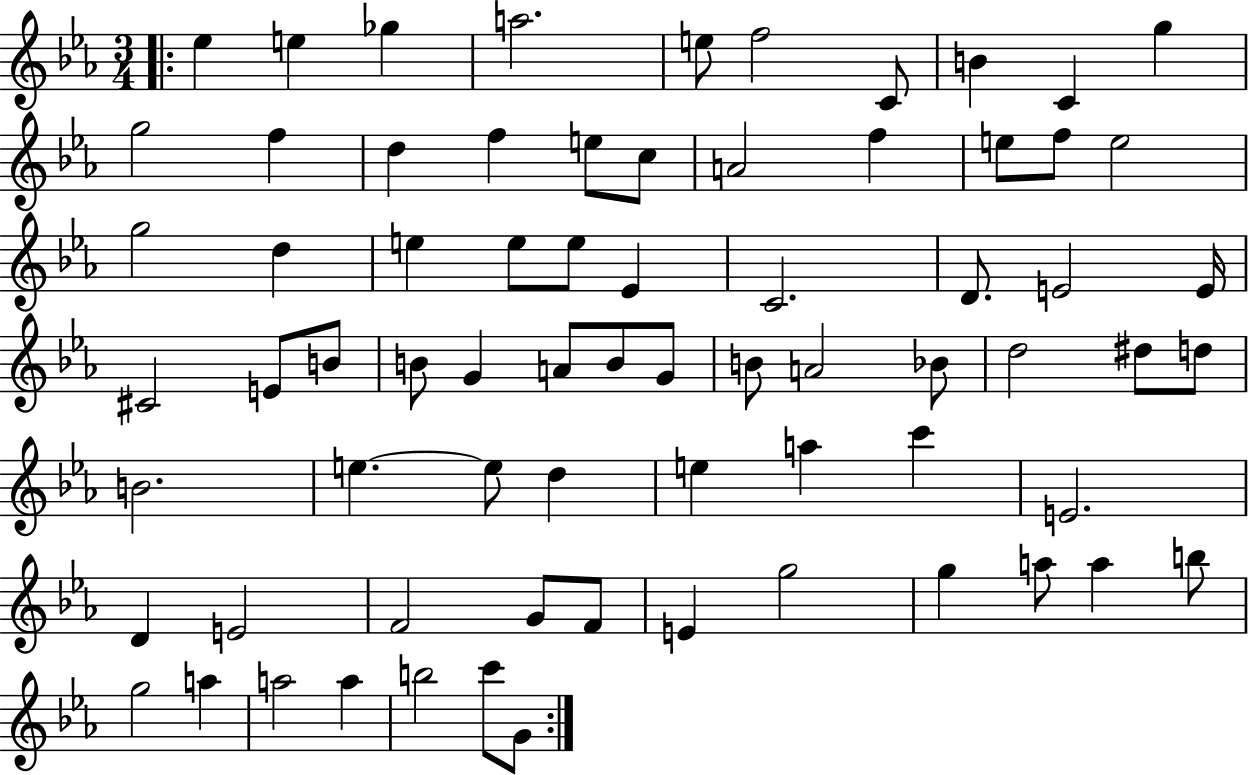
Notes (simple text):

Eb5/q E5/q Gb5/q A5/h. E5/e F5/h C4/e B4/q C4/q G5/q G5/h F5/q D5/q F5/q E5/e C5/e A4/h F5/q E5/e F5/e E5/h G5/h D5/q E5/q E5/e E5/e Eb4/q C4/h. D4/e. E4/h E4/s C#4/h E4/e B4/e B4/e G4/q A4/e B4/e G4/e B4/e A4/h Bb4/e D5/h D#5/e D5/e B4/h. E5/q. E5/e D5/q E5/q A5/q C6/q E4/h. D4/q E4/h F4/h G4/e F4/e E4/q G5/h G5/q A5/e A5/q B5/e G5/h A5/q A5/h A5/q B5/h C6/e G4/e